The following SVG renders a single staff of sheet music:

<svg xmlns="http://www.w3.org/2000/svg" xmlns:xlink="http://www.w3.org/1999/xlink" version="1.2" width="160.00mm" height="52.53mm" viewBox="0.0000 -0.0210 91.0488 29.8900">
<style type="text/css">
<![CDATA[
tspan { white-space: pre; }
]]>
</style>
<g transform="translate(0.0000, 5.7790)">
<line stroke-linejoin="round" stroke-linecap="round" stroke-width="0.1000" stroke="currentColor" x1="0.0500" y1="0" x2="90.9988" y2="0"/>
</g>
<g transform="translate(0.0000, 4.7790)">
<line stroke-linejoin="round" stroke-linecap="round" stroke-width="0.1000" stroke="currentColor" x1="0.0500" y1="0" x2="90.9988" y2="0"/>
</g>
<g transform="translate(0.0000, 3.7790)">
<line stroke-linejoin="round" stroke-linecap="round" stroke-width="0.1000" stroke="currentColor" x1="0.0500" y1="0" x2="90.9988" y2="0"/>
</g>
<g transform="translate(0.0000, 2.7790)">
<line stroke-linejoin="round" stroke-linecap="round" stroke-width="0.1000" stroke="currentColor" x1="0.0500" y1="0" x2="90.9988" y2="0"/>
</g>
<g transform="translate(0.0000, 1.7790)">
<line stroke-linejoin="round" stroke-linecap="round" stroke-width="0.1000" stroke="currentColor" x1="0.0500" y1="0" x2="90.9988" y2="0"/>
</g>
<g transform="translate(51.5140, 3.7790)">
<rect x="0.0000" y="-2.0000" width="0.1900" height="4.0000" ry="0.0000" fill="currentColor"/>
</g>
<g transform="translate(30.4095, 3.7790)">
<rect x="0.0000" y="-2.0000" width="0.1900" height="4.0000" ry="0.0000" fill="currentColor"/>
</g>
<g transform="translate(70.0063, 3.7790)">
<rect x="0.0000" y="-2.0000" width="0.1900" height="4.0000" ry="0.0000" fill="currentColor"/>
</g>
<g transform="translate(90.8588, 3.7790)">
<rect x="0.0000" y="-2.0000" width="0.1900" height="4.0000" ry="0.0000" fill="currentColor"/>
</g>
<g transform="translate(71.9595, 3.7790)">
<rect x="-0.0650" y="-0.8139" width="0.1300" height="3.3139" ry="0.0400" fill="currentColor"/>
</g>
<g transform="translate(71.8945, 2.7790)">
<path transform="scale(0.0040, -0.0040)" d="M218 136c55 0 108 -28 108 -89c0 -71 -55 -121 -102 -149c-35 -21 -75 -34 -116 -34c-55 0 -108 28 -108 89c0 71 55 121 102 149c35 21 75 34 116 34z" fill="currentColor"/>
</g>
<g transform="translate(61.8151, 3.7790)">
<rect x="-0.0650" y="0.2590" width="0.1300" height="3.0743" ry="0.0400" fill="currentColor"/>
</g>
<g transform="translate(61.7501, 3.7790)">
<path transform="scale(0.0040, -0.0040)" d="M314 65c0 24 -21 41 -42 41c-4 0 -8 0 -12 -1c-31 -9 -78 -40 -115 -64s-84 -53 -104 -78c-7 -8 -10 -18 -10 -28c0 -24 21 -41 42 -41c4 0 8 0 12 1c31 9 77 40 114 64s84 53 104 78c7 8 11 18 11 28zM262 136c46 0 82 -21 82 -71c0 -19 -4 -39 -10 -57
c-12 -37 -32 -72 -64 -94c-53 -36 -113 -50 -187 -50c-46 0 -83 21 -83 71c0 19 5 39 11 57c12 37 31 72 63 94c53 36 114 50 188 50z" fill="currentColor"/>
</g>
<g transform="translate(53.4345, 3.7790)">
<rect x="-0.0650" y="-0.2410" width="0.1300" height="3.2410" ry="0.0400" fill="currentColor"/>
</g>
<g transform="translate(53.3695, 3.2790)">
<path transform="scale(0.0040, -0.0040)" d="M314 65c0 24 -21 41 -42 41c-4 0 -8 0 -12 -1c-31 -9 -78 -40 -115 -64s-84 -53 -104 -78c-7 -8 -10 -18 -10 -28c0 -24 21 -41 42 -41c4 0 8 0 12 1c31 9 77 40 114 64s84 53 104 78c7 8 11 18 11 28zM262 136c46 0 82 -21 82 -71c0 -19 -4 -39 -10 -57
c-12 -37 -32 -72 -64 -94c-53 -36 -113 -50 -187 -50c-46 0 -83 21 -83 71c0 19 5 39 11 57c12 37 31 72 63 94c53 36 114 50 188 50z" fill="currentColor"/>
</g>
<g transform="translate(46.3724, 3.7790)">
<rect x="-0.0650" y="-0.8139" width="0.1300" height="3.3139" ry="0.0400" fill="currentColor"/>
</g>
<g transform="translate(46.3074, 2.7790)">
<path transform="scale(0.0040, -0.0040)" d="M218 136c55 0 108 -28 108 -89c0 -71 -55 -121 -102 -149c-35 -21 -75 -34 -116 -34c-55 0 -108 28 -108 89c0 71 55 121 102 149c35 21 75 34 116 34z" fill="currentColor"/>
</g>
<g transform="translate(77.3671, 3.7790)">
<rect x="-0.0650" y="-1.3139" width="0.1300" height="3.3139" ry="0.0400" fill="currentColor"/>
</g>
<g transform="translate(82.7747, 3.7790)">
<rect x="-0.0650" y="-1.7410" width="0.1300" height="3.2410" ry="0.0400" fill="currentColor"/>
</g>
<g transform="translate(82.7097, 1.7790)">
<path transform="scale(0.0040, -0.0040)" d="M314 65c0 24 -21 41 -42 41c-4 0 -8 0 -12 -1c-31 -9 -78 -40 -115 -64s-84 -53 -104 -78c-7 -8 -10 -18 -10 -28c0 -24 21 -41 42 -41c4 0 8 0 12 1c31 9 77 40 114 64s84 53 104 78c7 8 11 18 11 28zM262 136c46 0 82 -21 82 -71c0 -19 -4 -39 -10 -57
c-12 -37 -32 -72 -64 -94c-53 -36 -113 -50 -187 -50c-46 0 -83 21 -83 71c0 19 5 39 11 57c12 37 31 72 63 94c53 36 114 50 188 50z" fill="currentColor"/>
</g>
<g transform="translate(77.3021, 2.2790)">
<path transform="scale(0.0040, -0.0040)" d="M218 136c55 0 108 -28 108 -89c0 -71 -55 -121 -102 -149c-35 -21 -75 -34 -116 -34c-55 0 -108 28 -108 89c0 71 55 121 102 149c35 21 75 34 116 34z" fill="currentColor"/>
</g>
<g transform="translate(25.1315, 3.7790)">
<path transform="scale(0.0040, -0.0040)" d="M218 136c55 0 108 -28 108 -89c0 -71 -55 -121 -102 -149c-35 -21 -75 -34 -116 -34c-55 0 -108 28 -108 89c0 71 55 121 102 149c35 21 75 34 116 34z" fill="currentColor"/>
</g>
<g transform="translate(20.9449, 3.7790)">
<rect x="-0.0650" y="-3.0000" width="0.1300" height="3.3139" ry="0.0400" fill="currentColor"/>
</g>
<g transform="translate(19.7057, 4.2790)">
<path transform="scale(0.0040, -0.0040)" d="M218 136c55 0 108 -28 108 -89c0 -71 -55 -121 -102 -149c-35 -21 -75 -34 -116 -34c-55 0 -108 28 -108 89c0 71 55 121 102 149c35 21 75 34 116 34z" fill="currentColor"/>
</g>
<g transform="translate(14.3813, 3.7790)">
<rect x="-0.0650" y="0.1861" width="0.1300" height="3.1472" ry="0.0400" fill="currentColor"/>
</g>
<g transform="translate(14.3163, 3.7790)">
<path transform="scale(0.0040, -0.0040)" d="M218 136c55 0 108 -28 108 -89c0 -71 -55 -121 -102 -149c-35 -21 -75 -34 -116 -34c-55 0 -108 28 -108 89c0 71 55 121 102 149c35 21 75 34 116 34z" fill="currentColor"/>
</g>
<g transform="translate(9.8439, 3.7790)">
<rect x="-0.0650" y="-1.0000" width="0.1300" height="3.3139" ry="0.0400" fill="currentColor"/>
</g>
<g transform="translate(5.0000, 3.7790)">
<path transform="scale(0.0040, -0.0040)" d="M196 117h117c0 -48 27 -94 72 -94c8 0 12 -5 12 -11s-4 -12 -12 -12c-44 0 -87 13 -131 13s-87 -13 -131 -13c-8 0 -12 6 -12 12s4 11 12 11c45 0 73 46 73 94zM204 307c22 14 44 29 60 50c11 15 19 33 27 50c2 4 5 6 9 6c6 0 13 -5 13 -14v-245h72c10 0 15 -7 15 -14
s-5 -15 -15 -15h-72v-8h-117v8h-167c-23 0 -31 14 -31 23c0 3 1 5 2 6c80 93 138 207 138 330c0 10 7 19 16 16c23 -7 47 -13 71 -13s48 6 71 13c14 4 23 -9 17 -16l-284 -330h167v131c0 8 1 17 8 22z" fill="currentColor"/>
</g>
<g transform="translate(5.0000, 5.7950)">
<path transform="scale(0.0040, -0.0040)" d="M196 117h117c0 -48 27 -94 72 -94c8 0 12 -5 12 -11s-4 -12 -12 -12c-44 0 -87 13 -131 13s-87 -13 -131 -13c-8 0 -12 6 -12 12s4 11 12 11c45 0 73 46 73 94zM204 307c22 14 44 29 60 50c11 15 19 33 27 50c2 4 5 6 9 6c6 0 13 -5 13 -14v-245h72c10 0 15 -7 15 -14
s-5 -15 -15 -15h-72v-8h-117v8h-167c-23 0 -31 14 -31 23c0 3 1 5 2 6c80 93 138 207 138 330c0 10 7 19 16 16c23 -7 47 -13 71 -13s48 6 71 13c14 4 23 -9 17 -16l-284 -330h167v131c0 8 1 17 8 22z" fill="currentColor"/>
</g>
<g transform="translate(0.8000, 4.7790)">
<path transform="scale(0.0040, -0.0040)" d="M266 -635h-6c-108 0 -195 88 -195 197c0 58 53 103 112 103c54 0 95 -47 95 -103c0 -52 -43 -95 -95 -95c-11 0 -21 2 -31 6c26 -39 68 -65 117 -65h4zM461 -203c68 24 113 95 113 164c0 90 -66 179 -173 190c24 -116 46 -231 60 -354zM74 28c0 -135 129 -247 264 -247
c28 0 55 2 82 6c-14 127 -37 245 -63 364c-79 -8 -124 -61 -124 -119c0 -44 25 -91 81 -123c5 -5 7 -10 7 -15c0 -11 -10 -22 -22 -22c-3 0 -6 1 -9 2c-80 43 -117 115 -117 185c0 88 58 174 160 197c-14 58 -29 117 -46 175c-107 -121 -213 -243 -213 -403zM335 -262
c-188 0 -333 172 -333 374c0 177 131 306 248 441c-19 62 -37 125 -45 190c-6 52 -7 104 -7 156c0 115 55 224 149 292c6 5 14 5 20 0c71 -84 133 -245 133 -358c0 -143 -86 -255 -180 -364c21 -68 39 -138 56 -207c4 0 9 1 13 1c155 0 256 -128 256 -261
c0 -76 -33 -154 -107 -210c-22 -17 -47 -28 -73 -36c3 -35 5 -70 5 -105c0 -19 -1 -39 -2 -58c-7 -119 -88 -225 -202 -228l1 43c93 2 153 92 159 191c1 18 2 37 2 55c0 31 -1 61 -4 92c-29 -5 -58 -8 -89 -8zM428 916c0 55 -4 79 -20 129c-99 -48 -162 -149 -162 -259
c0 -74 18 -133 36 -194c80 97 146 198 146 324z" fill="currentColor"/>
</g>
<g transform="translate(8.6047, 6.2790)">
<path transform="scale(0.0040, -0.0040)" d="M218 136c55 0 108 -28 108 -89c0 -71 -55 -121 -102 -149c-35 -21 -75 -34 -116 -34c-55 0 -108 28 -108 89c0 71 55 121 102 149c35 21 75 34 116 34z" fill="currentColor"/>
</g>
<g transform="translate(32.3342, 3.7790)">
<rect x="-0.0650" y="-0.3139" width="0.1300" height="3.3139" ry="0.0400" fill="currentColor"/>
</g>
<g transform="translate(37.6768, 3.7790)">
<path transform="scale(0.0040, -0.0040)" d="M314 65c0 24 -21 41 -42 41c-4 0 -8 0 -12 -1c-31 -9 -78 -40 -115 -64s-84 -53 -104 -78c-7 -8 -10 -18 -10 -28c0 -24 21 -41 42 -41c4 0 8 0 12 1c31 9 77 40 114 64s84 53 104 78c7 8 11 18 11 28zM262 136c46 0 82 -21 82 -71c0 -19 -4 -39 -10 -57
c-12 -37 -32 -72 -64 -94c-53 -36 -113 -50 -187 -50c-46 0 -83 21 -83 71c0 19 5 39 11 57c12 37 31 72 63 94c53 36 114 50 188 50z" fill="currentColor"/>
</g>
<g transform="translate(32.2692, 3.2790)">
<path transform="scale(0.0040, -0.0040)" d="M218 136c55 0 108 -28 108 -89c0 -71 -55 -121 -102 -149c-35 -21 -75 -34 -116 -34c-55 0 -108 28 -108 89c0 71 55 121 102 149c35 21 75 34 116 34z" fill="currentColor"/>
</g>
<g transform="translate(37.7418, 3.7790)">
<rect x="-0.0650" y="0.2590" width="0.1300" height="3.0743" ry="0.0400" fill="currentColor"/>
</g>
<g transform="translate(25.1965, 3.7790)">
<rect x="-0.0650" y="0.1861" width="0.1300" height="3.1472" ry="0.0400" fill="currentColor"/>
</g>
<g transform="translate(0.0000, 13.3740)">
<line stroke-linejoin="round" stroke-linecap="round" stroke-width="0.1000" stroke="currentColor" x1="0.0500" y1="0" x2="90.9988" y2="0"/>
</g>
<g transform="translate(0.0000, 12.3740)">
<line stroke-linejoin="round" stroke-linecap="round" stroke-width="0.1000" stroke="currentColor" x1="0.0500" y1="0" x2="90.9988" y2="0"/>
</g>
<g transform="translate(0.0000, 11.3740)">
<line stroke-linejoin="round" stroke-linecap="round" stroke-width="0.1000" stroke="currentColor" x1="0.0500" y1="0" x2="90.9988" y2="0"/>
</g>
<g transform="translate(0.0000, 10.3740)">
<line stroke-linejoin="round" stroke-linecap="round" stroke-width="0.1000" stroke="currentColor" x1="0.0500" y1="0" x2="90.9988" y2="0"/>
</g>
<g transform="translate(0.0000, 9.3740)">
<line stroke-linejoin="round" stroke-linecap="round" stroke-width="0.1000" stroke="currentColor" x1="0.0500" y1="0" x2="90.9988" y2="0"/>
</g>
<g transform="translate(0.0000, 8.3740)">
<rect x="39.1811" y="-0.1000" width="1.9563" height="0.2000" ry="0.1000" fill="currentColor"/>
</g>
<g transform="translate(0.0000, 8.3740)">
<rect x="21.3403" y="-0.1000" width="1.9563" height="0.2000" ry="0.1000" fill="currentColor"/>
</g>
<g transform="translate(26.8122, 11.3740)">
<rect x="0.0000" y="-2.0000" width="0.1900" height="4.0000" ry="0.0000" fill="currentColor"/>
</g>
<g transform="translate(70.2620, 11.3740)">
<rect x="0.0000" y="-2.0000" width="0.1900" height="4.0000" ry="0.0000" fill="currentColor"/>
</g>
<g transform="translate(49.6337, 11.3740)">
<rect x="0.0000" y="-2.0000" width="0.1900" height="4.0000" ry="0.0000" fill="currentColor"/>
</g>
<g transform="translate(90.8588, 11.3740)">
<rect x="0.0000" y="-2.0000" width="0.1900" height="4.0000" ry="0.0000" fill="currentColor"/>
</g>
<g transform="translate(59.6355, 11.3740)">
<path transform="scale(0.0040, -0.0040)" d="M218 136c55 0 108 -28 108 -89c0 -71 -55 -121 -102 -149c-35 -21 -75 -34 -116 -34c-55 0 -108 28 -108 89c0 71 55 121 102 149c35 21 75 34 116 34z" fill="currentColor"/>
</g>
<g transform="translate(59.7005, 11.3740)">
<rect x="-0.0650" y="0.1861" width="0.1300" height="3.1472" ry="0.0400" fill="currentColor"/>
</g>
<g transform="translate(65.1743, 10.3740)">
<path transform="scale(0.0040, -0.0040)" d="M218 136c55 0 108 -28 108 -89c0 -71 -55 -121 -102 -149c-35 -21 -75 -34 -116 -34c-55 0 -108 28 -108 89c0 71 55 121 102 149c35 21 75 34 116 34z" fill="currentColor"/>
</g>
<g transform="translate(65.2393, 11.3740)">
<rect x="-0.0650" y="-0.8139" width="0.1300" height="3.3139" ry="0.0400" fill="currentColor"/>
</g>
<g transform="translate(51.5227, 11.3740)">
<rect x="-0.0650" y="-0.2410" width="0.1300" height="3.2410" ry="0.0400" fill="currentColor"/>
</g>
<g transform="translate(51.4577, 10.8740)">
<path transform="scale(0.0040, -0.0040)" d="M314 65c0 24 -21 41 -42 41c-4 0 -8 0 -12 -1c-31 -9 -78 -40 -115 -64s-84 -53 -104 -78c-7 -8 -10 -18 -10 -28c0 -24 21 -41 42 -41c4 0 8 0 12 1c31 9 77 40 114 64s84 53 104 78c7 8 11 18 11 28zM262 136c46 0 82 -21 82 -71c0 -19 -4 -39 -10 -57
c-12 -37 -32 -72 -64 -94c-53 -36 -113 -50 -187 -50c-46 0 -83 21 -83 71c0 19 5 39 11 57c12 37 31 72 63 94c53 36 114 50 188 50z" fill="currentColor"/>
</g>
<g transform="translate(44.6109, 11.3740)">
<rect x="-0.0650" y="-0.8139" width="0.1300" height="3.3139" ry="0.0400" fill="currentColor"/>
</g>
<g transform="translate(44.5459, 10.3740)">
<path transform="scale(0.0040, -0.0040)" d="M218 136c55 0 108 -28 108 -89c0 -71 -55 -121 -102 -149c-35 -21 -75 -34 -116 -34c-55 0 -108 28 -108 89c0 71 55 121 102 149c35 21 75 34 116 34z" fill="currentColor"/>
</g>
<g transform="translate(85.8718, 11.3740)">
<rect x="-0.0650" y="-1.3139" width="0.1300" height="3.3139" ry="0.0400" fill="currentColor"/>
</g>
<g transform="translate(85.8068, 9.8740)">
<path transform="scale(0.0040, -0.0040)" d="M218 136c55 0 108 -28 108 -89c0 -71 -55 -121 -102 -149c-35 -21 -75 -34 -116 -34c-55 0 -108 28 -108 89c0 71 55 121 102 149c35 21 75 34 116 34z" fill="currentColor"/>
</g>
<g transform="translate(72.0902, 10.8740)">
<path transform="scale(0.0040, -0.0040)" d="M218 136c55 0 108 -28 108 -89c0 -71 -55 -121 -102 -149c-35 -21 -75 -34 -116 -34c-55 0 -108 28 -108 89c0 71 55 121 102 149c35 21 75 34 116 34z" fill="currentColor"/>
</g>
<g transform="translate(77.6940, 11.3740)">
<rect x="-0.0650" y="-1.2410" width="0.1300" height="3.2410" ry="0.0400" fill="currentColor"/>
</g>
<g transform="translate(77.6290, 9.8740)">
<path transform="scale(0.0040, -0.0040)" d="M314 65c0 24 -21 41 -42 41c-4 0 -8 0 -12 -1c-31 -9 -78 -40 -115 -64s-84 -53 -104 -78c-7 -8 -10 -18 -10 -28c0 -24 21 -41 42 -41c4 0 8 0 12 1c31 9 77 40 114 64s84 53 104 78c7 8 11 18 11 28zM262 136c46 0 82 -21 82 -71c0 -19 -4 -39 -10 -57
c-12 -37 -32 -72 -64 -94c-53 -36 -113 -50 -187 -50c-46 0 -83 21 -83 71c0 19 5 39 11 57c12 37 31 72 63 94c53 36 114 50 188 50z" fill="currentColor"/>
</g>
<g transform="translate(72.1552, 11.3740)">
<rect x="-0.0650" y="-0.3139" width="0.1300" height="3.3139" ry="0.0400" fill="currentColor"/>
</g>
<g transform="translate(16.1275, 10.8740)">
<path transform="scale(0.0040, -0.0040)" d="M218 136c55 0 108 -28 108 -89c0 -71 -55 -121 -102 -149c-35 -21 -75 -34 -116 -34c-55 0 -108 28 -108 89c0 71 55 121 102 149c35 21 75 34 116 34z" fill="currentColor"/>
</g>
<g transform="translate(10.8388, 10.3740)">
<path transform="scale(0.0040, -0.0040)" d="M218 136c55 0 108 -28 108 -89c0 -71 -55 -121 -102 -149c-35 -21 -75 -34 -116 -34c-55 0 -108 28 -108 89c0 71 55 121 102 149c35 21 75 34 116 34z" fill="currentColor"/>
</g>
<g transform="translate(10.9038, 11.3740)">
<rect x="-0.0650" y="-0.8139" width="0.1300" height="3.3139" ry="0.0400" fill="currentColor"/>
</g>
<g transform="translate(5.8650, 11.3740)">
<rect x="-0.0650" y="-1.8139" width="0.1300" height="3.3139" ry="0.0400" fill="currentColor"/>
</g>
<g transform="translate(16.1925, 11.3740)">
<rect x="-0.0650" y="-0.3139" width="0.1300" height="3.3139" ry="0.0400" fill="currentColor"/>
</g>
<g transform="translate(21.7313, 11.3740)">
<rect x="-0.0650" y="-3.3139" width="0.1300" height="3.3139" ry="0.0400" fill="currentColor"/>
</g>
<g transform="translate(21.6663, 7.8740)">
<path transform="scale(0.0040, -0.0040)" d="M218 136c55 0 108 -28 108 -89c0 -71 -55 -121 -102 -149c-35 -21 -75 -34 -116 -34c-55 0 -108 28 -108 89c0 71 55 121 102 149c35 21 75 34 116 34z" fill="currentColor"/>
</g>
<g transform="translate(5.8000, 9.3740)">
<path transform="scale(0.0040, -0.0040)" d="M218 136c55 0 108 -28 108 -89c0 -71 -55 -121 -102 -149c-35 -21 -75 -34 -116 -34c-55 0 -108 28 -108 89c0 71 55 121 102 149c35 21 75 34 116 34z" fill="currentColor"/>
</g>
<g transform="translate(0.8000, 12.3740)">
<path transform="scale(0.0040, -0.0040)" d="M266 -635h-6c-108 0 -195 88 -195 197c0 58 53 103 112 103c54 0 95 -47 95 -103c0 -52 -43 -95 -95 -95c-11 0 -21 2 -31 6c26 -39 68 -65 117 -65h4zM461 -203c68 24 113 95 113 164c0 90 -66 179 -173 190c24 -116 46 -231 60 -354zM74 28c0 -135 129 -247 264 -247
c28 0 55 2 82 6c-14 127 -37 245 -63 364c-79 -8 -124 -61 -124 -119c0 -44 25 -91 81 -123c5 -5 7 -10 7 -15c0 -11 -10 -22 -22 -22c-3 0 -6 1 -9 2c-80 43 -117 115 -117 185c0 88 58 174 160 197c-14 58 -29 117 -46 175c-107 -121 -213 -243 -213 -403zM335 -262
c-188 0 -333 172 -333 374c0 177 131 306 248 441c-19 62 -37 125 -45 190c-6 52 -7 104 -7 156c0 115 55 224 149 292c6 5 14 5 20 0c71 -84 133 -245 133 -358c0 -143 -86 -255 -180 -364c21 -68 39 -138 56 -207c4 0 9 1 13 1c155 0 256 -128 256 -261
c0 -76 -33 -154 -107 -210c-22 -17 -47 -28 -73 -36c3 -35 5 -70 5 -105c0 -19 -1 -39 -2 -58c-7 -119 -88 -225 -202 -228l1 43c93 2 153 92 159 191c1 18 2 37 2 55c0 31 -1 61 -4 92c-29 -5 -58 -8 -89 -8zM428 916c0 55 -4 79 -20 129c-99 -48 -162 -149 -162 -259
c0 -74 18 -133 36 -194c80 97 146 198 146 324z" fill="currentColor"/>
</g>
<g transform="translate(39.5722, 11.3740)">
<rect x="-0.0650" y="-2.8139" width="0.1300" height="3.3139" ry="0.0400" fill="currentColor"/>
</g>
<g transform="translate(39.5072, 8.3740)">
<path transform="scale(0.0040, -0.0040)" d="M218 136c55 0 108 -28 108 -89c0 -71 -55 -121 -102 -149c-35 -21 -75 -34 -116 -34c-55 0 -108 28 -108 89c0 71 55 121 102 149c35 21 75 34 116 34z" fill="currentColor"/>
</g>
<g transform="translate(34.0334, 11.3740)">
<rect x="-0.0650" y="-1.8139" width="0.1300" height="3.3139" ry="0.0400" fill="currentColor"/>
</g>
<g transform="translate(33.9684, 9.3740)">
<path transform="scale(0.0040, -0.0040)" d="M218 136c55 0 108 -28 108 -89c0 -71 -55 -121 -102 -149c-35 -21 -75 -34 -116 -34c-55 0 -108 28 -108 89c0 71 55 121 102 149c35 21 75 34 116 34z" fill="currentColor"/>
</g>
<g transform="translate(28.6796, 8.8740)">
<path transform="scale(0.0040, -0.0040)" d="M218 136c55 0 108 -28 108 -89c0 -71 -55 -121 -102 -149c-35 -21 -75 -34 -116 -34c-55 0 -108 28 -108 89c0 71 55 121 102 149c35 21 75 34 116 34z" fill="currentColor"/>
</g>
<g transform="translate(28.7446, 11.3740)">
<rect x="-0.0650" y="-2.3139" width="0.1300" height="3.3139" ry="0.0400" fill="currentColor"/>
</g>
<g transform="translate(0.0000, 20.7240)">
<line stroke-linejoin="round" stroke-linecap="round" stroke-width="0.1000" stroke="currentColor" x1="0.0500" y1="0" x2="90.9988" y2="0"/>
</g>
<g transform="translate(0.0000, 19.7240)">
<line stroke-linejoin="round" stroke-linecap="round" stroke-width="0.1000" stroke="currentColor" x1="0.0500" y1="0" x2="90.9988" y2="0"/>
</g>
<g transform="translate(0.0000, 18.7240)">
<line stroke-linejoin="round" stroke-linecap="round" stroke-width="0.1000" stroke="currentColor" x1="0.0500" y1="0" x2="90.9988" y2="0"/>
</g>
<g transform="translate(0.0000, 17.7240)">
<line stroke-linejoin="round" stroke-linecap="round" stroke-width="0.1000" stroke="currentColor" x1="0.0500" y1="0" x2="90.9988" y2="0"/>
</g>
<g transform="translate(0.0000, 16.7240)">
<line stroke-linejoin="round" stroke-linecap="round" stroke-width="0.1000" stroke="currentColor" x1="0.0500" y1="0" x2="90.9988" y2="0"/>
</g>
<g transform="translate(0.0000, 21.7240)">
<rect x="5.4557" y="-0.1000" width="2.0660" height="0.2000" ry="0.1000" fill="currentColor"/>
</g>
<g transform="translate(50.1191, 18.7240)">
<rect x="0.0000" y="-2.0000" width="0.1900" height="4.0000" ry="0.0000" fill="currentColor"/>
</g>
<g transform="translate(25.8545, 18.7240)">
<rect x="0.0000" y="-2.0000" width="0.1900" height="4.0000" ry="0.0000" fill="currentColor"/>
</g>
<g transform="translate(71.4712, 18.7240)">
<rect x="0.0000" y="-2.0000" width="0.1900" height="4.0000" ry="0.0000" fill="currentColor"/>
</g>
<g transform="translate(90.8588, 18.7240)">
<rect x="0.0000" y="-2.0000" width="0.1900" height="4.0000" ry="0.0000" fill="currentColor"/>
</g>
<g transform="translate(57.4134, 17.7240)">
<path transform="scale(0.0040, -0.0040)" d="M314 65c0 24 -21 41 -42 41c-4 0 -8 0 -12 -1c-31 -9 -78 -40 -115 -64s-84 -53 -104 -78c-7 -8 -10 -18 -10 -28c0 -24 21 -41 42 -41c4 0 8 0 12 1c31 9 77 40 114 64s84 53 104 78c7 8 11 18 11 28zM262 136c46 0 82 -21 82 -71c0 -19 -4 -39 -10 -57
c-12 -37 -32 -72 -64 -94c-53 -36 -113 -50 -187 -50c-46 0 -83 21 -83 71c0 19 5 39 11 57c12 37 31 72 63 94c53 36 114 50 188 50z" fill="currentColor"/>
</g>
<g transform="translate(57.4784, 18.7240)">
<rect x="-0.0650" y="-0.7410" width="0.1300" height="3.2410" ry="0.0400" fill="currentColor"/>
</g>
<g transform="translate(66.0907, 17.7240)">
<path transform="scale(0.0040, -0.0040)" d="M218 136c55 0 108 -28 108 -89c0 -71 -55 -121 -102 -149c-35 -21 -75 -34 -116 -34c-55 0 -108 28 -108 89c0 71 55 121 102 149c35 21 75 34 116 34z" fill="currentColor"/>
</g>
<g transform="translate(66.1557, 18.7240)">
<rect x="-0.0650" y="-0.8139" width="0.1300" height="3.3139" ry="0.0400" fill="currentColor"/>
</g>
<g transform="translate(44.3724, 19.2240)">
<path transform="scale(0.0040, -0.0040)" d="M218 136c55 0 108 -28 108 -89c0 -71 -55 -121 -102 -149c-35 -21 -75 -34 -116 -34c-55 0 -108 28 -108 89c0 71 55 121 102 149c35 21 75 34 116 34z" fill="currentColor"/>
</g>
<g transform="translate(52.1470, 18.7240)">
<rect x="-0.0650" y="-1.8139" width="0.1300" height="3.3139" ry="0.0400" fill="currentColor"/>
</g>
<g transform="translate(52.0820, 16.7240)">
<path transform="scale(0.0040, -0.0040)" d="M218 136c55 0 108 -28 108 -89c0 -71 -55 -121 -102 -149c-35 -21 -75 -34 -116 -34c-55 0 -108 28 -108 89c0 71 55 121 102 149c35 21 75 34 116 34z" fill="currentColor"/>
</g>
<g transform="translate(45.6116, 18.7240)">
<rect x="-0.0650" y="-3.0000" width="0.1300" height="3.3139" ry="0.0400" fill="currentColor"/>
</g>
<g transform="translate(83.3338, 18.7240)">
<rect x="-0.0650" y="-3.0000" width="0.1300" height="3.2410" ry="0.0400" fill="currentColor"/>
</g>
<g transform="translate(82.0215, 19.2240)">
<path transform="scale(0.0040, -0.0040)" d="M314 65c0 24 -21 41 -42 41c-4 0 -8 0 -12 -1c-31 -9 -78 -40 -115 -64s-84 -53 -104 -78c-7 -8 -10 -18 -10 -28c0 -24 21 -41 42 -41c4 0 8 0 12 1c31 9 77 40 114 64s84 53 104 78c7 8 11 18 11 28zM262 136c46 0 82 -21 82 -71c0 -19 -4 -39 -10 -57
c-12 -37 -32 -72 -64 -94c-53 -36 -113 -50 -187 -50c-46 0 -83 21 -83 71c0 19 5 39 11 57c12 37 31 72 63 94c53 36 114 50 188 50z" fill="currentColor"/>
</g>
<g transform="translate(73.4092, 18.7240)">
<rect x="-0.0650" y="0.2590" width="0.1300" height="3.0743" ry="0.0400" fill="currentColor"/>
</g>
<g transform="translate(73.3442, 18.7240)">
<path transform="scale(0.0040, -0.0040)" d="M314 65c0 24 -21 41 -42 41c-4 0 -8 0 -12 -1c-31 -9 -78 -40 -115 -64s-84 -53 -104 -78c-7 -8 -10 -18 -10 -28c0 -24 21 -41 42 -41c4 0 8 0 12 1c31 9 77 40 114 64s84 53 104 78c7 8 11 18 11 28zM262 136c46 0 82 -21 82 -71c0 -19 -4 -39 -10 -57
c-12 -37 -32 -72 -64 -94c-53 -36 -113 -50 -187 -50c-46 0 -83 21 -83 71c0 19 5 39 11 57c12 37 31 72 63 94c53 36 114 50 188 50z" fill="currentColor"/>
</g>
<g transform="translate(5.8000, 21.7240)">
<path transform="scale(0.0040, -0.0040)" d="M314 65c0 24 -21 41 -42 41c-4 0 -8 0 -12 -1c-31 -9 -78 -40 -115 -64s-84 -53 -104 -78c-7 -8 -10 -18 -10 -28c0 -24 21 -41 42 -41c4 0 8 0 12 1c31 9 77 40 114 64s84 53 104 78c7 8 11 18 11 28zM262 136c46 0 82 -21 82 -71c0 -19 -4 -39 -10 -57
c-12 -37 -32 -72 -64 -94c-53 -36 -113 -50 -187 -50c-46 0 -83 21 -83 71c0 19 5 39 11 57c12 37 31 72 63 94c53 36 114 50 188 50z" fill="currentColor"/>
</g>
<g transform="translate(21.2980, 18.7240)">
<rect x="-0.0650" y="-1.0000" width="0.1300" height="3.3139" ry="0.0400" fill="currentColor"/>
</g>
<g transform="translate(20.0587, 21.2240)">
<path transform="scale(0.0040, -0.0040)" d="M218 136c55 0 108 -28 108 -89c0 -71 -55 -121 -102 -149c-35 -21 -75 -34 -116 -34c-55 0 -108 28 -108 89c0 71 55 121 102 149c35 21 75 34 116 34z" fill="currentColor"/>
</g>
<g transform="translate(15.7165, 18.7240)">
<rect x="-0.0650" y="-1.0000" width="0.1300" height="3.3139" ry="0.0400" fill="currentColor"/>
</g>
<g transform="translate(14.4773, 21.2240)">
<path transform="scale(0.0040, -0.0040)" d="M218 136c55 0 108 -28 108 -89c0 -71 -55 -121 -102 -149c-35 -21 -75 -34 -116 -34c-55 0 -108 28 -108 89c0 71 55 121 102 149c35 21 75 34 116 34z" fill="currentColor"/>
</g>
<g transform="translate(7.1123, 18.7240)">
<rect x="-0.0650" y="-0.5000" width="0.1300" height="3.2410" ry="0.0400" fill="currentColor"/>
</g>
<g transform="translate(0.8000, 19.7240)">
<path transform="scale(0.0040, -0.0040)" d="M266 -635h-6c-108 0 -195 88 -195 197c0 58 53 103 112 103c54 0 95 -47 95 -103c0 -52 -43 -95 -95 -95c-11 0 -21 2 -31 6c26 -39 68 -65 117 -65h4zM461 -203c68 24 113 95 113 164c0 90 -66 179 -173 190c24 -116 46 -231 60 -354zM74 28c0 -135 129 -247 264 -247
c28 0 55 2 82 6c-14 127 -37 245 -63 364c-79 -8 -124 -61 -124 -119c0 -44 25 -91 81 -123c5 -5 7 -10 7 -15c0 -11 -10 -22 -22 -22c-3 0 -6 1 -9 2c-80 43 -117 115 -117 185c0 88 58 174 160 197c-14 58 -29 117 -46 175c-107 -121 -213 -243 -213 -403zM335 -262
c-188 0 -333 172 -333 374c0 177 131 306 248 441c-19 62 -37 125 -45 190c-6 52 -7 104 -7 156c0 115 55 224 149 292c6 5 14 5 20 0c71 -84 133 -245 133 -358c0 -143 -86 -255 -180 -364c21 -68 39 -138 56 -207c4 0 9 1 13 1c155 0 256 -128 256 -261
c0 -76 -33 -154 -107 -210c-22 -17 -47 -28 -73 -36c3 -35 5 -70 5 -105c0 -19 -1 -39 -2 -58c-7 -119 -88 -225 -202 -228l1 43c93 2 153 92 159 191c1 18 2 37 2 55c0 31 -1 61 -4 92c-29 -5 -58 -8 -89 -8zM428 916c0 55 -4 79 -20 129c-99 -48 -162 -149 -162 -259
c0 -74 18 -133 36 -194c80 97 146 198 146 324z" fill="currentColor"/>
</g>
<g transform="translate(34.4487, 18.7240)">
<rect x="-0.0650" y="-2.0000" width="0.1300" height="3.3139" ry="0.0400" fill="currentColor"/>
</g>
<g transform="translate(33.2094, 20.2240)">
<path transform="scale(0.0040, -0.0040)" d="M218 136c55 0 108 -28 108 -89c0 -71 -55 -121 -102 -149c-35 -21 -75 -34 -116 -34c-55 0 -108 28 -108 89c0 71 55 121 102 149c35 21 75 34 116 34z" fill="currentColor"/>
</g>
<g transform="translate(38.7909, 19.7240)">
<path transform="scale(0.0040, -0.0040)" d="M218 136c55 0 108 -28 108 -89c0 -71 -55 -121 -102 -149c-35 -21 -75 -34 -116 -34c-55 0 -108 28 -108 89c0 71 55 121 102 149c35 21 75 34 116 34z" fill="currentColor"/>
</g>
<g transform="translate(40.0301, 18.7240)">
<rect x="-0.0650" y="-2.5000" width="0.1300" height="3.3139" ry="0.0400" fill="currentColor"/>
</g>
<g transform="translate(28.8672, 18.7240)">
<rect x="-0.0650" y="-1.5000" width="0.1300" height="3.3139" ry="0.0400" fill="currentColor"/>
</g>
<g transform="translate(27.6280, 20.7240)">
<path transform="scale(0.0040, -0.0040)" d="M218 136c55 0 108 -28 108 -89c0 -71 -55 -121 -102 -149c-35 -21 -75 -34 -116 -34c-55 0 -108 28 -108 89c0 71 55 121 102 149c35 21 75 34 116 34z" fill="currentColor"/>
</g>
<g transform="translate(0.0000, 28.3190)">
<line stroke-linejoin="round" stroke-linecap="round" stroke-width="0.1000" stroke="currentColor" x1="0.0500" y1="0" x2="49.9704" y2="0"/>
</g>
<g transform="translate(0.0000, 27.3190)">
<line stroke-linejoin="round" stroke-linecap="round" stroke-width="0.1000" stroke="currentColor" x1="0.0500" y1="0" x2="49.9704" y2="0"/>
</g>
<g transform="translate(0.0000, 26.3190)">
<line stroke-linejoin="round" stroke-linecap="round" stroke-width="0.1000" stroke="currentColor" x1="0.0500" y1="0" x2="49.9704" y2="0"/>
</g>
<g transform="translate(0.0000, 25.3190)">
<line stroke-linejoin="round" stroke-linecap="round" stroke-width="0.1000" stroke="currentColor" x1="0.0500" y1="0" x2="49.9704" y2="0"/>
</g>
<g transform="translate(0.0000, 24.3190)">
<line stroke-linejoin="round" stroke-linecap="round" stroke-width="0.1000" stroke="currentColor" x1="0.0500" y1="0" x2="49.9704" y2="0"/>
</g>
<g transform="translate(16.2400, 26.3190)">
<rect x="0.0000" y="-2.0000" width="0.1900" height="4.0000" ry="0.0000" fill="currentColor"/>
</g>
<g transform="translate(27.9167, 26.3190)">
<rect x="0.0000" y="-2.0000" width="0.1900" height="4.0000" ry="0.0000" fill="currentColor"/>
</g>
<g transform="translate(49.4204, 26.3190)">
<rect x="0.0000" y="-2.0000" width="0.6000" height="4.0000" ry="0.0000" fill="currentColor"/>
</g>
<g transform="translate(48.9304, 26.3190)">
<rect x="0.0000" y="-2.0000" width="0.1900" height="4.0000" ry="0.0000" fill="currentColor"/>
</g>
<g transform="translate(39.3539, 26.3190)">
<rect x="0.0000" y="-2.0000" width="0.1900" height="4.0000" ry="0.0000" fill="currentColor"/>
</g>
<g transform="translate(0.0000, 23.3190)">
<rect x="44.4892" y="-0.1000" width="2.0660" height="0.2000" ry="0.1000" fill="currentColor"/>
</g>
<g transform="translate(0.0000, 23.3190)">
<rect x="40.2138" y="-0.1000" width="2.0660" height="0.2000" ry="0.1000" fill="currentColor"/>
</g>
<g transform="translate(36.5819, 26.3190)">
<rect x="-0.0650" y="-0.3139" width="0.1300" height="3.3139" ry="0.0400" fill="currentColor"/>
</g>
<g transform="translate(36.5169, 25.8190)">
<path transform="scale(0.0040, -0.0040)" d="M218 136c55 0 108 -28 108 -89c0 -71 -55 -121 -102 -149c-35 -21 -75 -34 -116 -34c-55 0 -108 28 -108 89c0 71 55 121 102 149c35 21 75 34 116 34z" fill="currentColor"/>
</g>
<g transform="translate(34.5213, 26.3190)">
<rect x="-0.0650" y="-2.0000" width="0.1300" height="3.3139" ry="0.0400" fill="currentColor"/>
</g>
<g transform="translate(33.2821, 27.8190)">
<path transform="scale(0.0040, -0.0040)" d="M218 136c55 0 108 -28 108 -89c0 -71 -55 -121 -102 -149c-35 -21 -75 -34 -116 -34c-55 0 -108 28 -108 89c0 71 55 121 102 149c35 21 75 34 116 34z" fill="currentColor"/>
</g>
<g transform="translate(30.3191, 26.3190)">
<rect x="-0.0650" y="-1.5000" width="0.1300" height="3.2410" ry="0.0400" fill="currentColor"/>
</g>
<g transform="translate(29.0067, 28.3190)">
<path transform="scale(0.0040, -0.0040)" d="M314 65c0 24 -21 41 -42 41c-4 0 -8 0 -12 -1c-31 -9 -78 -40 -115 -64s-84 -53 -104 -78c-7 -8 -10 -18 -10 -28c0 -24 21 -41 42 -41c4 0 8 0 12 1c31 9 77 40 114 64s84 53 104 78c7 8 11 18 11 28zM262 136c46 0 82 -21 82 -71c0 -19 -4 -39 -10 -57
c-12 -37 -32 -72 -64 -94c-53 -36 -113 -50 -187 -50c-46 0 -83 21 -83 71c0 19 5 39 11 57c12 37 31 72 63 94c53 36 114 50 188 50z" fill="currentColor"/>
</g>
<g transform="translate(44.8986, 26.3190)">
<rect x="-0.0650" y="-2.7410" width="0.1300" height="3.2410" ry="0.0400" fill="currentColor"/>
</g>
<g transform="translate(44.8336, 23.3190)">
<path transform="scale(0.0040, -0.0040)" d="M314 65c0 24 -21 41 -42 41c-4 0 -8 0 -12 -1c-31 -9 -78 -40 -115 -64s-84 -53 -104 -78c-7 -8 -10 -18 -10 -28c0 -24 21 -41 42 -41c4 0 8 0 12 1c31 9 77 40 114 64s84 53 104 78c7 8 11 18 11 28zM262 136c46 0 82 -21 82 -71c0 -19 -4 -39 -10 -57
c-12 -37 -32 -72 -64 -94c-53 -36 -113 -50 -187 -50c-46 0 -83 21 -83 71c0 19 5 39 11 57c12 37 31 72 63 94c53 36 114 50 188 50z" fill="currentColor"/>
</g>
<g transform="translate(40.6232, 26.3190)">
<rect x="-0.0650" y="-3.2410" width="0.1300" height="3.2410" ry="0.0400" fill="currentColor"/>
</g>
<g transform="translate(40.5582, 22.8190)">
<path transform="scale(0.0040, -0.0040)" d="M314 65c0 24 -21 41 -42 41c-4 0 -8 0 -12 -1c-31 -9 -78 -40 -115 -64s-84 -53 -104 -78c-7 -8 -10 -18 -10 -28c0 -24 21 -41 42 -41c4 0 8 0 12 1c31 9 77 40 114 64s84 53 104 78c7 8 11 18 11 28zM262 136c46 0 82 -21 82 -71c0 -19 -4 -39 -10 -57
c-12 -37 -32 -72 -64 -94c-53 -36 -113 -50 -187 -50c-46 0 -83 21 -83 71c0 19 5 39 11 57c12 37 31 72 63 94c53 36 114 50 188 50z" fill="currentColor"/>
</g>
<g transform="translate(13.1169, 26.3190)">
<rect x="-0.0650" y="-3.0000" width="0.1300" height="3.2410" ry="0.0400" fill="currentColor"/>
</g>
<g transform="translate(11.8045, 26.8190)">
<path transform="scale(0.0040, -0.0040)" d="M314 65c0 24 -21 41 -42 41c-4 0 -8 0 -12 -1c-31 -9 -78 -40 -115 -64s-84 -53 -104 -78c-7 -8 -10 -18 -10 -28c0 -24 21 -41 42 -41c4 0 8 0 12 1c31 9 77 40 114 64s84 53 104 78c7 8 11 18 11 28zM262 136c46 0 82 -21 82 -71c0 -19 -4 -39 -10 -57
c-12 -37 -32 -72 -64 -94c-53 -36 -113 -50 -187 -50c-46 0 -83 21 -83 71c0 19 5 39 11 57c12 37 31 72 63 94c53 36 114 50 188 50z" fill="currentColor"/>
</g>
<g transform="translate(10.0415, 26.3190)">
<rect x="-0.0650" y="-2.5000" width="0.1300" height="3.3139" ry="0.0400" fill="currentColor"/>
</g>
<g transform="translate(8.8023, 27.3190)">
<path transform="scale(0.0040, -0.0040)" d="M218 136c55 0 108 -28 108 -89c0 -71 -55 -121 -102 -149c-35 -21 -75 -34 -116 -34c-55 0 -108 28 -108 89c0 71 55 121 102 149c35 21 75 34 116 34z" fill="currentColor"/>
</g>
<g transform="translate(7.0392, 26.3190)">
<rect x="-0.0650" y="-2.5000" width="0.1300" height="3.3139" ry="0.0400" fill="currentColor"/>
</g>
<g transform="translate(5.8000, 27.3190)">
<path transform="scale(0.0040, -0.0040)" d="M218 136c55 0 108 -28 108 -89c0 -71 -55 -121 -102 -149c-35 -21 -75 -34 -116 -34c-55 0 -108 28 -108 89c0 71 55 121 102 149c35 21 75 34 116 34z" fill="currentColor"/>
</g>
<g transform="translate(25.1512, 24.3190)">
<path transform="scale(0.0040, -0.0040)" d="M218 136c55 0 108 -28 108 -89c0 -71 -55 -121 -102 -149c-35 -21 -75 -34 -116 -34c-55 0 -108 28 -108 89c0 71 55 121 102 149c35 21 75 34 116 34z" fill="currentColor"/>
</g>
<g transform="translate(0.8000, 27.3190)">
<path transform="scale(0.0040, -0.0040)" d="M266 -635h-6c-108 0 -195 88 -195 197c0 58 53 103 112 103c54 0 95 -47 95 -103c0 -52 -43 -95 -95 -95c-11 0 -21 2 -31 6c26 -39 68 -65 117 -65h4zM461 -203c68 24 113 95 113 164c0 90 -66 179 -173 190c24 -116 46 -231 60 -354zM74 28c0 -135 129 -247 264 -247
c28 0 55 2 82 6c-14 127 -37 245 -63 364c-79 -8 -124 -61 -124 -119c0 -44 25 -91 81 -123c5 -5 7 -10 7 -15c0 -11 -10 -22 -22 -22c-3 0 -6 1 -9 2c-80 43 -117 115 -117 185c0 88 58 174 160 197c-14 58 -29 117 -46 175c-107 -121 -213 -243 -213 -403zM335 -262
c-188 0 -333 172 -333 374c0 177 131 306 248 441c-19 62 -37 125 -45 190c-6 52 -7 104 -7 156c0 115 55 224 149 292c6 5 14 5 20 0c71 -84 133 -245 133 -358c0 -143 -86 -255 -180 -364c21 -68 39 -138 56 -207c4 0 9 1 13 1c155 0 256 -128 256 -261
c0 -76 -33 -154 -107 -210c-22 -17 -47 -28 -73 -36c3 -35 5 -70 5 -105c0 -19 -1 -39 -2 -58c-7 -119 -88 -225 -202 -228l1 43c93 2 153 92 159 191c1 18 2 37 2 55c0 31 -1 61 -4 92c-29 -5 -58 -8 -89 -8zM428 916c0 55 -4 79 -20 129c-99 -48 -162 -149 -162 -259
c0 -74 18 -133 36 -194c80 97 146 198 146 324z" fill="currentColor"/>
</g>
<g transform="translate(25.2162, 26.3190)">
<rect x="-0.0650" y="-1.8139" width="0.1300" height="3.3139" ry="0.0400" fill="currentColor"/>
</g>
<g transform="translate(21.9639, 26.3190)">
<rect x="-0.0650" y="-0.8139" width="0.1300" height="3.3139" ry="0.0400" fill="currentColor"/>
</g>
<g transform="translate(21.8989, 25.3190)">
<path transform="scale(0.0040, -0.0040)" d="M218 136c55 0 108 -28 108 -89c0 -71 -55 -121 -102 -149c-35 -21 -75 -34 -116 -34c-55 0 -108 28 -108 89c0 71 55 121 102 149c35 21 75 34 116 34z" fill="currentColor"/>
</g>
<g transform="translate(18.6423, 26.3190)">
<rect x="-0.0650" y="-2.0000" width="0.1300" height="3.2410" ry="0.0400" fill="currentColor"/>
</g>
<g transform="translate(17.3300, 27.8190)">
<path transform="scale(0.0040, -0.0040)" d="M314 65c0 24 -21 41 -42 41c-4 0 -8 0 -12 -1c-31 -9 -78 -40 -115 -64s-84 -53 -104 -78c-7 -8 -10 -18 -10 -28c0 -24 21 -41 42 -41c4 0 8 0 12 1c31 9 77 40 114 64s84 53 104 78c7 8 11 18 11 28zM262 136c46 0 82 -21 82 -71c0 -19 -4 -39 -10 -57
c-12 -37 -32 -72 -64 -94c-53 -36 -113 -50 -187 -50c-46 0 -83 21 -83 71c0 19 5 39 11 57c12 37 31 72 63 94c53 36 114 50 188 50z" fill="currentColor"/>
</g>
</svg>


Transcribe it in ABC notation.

X:1
T:
M:4/4
L:1/8
K:C
D2 B2 A2 B2 | c2 B4 d2 | c4 B4 | d2 e2 f4 |
f2 d2 c2 b2 | g2 f2 a2 d2 | c4 B2 d2 | c2 e4 e2 |
C4 D2 D2 | E2 F2 G2 A2 | f2 d4 d2 | B4 A4 |
G2 G2 A4 | F4 d2 f2 | E4 F2 c2 | b4 a4 |]